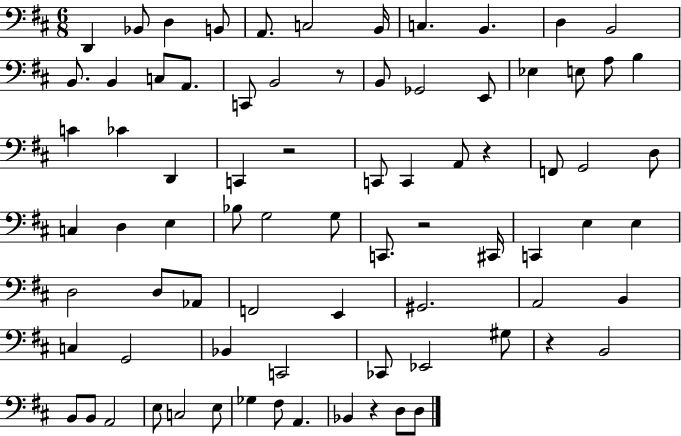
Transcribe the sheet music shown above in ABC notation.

X:1
T:
M:6/8
L:1/8
K:D clef=bass
D,,2 _B,, D,2 =B,, | A,,3/2 =C,4 B,,/2 | =C,3 B,,3 | D,2 B,,4 |
B,,3/2 B,,2 =C, A,,3/2 | =C,, B,,4 z | B,, _G,,4 E,, | _E,2 =E, A, B,2 |
=C2 _C2 D,,2 | =C,,2 z4 | =C,, =C,,2 A,, z2 | =F,, G,,4 D, |
=C,2 D,2 E,2 | _B, G,4 G, | =C,,3/2 z4 ^C,,/2 | =C,,2 E,2 E,2 |
D,4 D, _A,, | =F,,4 E,,2 | ^G,,6 | A,,4 B,,2 |
=C,2 G,,4 | _B,,2 =C,,4 | _C,, _E,,4 ^G, | z2 B,,4 |
B,, B,, A,,4 | E, =C,4 E, | _G,2 F, A,,3 | _B,,2 z2 D, D, |]